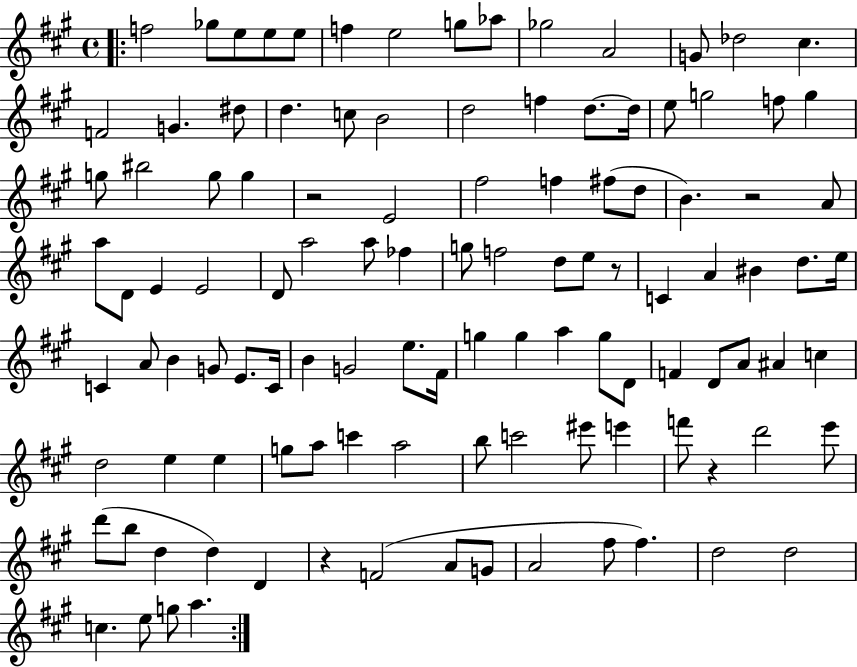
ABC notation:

X:1
T:
M:C
L:1/8
K:A
|: =f4 _g e e e | =f2 e4 =g _a | _g4 A4 | =G _d4 c3 |
=F4 =G3 ^d | d3 =c B4 | d4 =f2 d3/2- d/2 | e =g4 =f =g2 |
=g ^b4 =g =g2 | z4 E4 | f4 =f2 (^f d | B3) z4 A |
a D E2 E4 | D a4 a _f2 | =g =f4 d e z | =C2 A2 ^B2 d3/2 e/2 |
=C2 A B2 =G E3/2 =C/2 | B2 =G4 e3/2 F/2 | =g2 =g2 a2 =g D | =F2 D A ^A2 =c2 |
d4 e2 e2 | =g a =c'2 a4 | b =c'4 ^e' =e'2 | =f' z2 d'4 e' |
(d' b d2 d2) D2 | z2 (=F4 A =G | A4 f f3) | d4 d4 |
=c3 e =g a3 :|